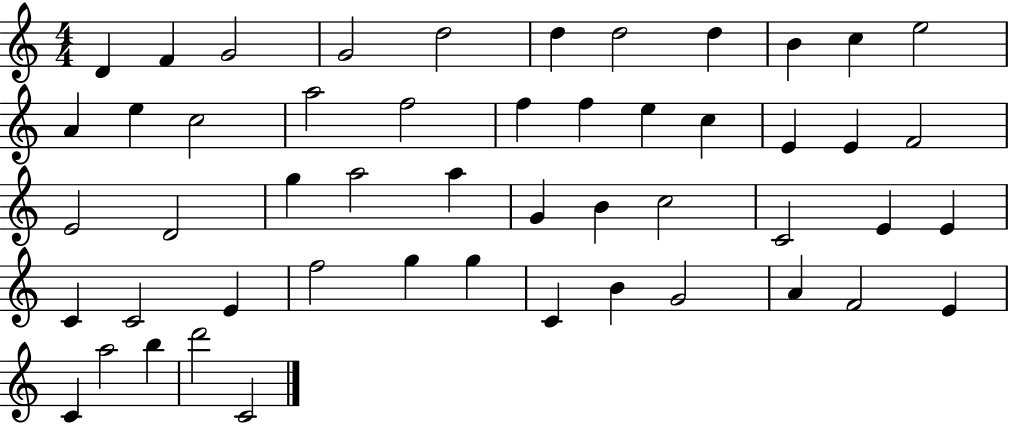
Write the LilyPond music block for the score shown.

{
  \clef treble
  \numericTimeSignature
  \time 4/4
  \key c \major
  d'4 f'4 g'2 | g'2 d''2 | d''4 d''2 d''4 | b'4 c''4 e''2 | \break a'4 e''4 c''2 | a''2 f''2 | f''4 f''4 e''4 c''4 | e'4 e'4 f'2 | \break e'2 d'2 | g''4 a''2 a''4 | g'4 b'4 c''2 | c'2 e'4 e'4 | \break c'4 c'2 e'4 | f''2 g''4 g''4 | c'4 b'4 g'2 | a'4 f'2 e'4 | \break c'4 a''2 b''4 | d'''2 c'2 | \bar "|."
}